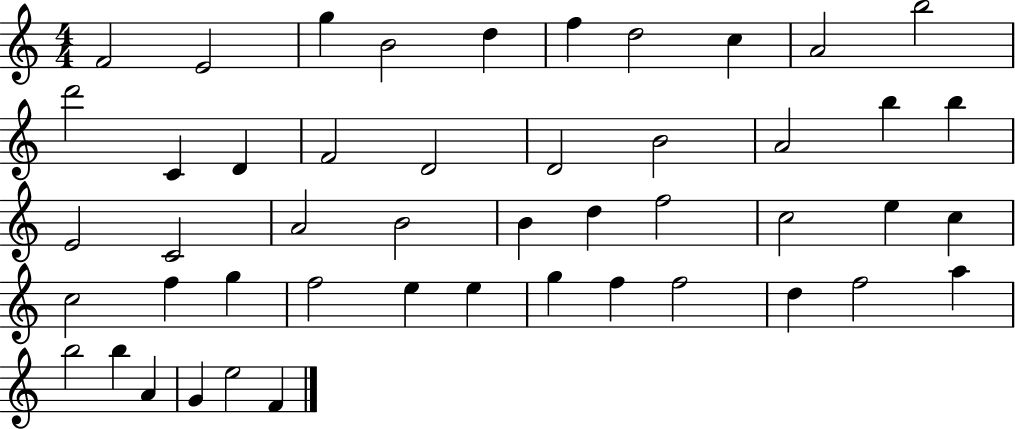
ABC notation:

X:1
T:
M:4/4
L:1/8
K:C
F4 E4 | g2 B4 d2 | f2 d4 c2 | A4 b4 |
d'4 C2 D2 | F4 D4 | D4 B4 | A4 b2 b2 |
E4 C4 | A4 B4 | B2 d2 f4 | c4 e2 c2 |
c4 f2 g2 | f4 e2 e2 | g2 f2 f4 | d2 f4 a2 |
b4 b2 A2 | G2 e4 F2 |]